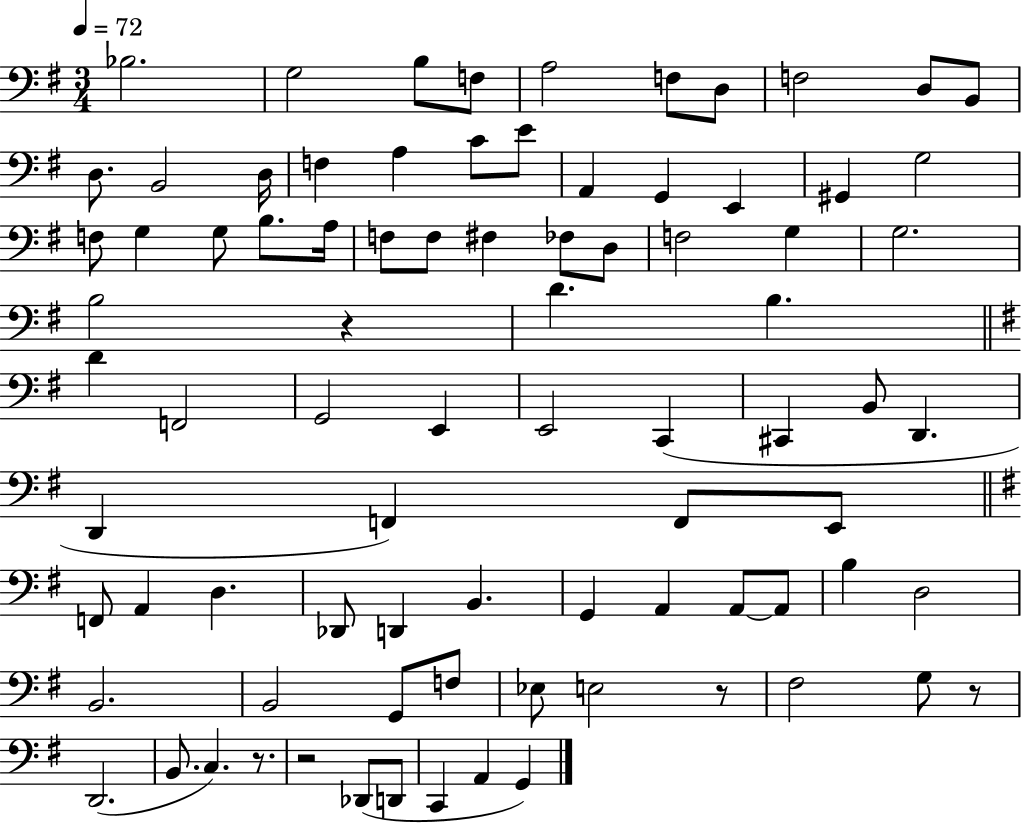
{
  \clef bass
  \numericTimeSignature
  \time 3/4
  \key g \major
  \tempo 4 = 72
  bes2. | g2 b8 f8 | a2 f8 d8 | f2 d8 b,8 | \break d8. b,2 d16 | f4 a4 c'8 e'8 | a,4 g,4 e,4 | gis,4 g2 | \break f8 g4 g8 b8. a16 | f8 f8 fis4 fes8 d8 | f2 g4 | g2. | \break b2 r4 | d'4. b4. | \bar "||" \break \key g \major d'4 f,2 | g,2 e,4 | e,2 c,4( | cis,4 b,8 d,4. | \break d,4 f,4) f,8 e,8 | \bar "||" \break \key g \major f,8 a,4 d4. | des,8 d,4 b,4. | g,4 a,4 a,8~ a,8 | b4 d2 | \break b,2. | b,2 g,8 f8 | ees8 e2 r8 | fis2 g8 r8 | \break d,2.( | b,8. c4.) r8. | r2 des,8( d,8 | c,4 a,4 g,4) | \break \bar "|."
}